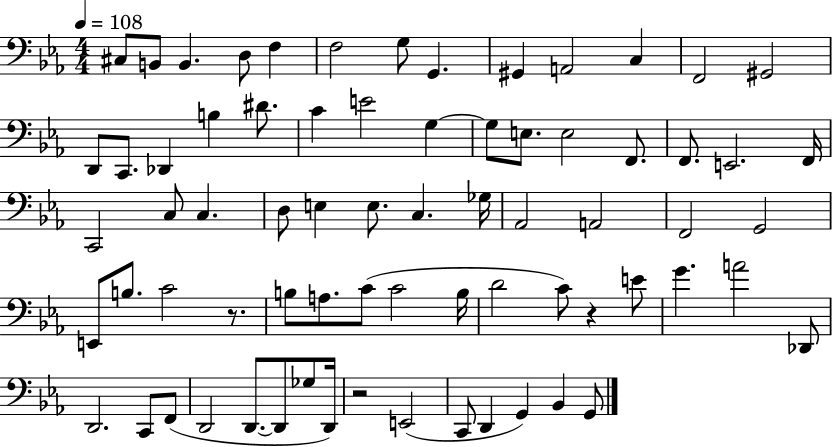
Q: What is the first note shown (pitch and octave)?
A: C#3